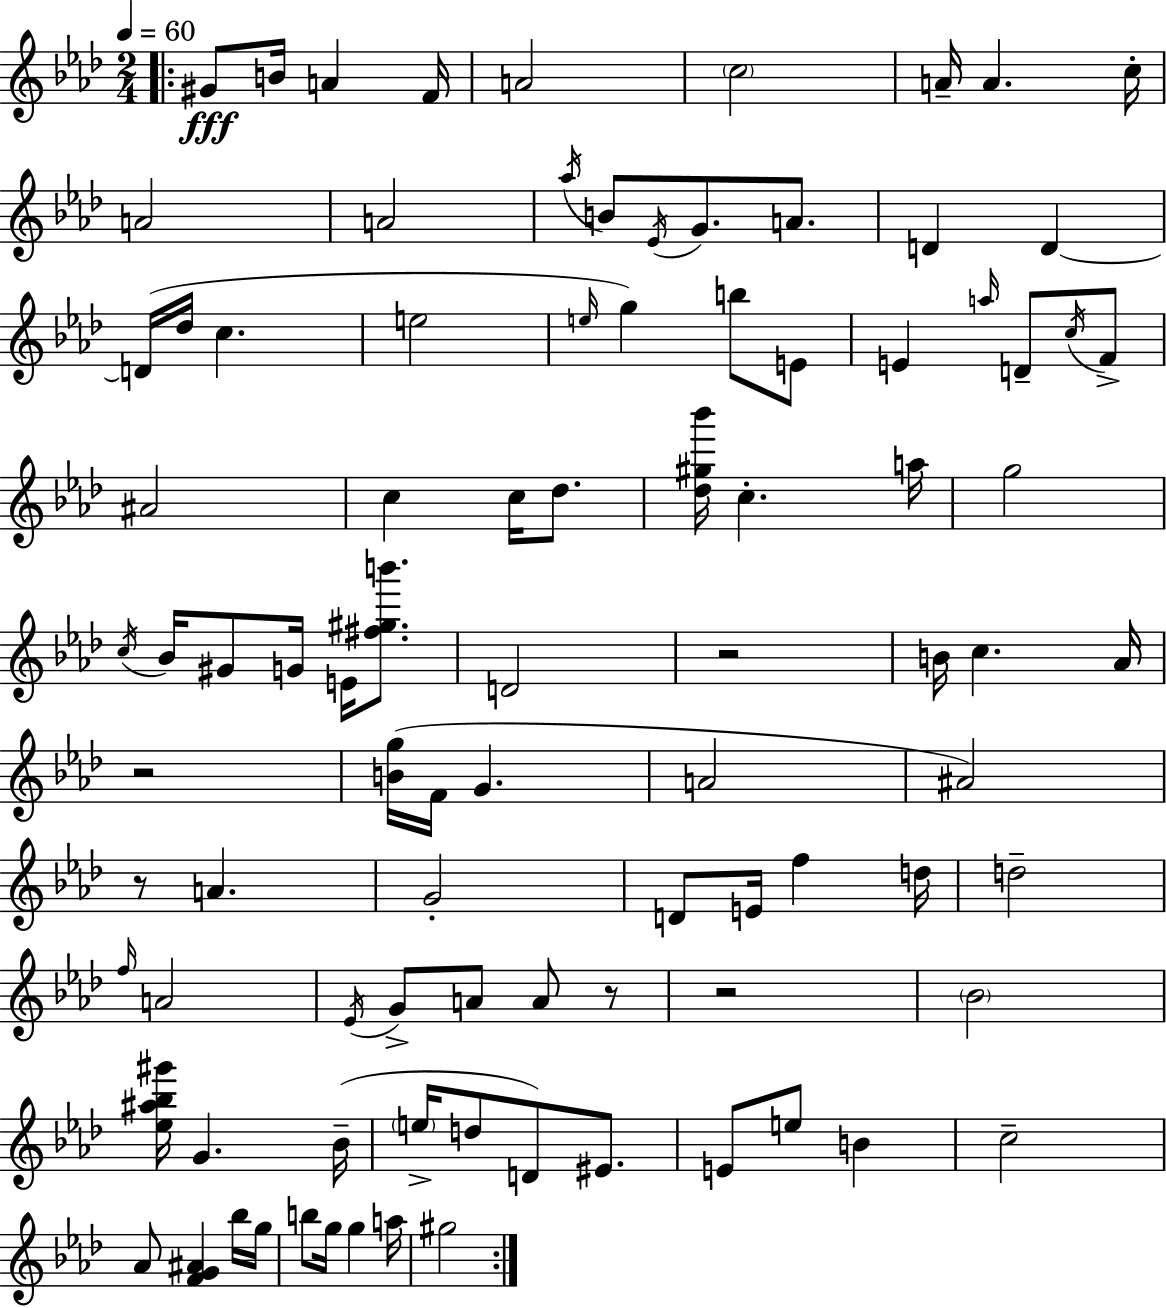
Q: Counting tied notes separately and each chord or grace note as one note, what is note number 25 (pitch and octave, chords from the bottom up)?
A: B5